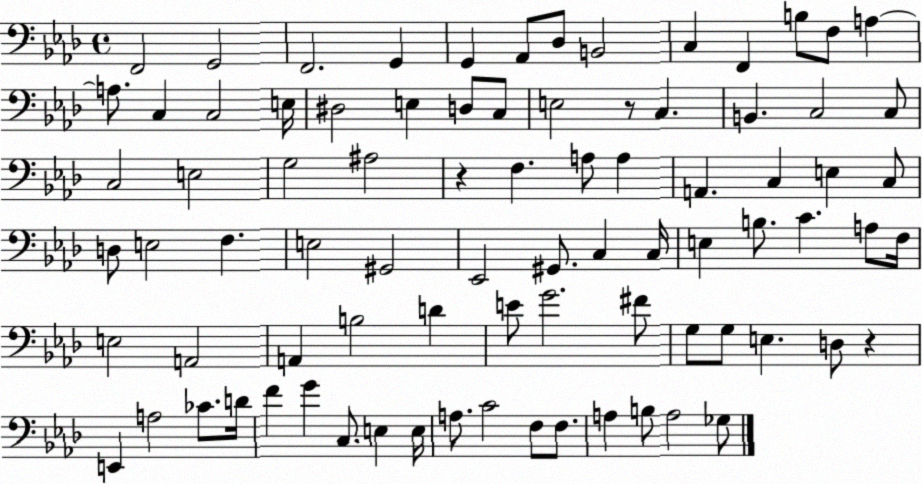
X:1
T:
M:C
L:1/8
K:Ab clef=bass
F,,4 G,,4 | F,,6 G,,2 | G,,2 A,, D, =B,,4 | C,2 F,,2 =B, F, =A,2- |
=A,3/2 C,2 C,4 =E,/2 | ^D,4 =E,2 =D, C, | =E,4 z C,3 | =B,,3 C,4 C, |
C,4 =E,4 | G,4 ^A,4 | z2 F,3 =A, =A,2 | =A,,3 C,2 =E,2 C, |
=D, =E,4 F,3 | =E,4 ^G,,4 | E,,4 ^G,,3/2 C,2 C,/2 | =E,2 =B,3/2 C3 =A, F,/2 |
=E,4 =A,,4 | =A,,2 =B,4 =D2 | =E G6 ^F | G, G, =E,3 =D, z2 |
=E,,2 =A,4 _C3/2 =D/2 | F2 G2 C,3/2 =E,2 =E,/2 | =A,3/2 C4 F, F,3/2 | =A,2 =B, =A,4 _G, |]